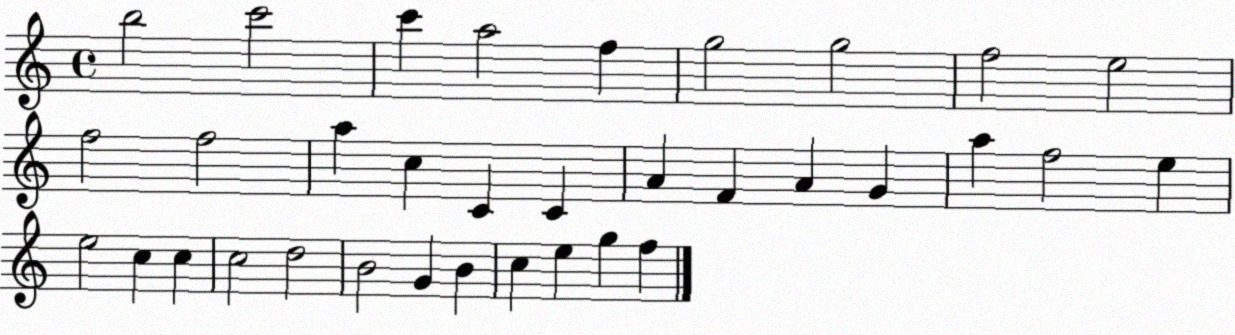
X:1
T:
M:C
L:1/8
K:C
b4 c'4 | c'2 a4 f2 | g4 g4 | f4 e4 |
f4 f4 | a2 c2 C2 C2 | A2 F2 A2 G2 | a2 f4 e2 |
e4 c2 c2 | c4 d4 | B4 G2 B2 | c2 e2 g2 f2 |]